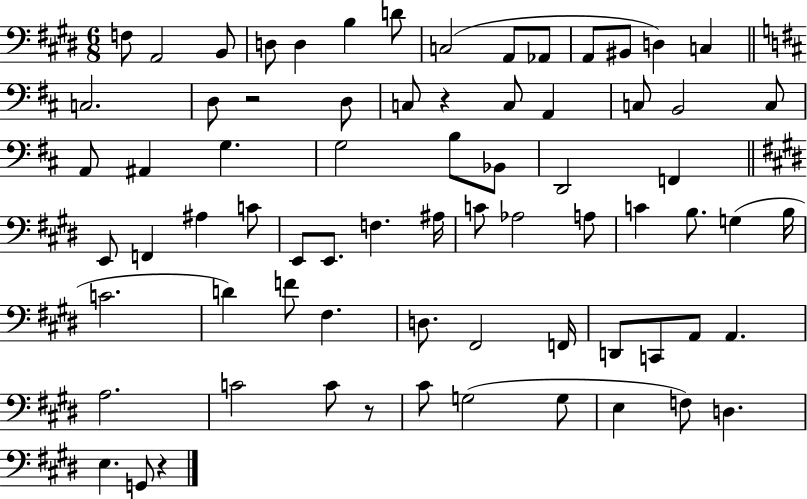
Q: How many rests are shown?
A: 4